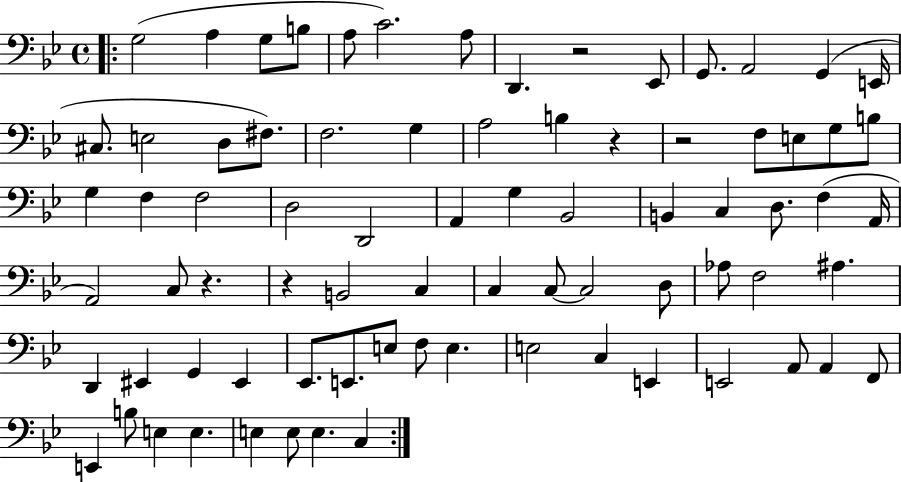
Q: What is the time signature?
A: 4/4